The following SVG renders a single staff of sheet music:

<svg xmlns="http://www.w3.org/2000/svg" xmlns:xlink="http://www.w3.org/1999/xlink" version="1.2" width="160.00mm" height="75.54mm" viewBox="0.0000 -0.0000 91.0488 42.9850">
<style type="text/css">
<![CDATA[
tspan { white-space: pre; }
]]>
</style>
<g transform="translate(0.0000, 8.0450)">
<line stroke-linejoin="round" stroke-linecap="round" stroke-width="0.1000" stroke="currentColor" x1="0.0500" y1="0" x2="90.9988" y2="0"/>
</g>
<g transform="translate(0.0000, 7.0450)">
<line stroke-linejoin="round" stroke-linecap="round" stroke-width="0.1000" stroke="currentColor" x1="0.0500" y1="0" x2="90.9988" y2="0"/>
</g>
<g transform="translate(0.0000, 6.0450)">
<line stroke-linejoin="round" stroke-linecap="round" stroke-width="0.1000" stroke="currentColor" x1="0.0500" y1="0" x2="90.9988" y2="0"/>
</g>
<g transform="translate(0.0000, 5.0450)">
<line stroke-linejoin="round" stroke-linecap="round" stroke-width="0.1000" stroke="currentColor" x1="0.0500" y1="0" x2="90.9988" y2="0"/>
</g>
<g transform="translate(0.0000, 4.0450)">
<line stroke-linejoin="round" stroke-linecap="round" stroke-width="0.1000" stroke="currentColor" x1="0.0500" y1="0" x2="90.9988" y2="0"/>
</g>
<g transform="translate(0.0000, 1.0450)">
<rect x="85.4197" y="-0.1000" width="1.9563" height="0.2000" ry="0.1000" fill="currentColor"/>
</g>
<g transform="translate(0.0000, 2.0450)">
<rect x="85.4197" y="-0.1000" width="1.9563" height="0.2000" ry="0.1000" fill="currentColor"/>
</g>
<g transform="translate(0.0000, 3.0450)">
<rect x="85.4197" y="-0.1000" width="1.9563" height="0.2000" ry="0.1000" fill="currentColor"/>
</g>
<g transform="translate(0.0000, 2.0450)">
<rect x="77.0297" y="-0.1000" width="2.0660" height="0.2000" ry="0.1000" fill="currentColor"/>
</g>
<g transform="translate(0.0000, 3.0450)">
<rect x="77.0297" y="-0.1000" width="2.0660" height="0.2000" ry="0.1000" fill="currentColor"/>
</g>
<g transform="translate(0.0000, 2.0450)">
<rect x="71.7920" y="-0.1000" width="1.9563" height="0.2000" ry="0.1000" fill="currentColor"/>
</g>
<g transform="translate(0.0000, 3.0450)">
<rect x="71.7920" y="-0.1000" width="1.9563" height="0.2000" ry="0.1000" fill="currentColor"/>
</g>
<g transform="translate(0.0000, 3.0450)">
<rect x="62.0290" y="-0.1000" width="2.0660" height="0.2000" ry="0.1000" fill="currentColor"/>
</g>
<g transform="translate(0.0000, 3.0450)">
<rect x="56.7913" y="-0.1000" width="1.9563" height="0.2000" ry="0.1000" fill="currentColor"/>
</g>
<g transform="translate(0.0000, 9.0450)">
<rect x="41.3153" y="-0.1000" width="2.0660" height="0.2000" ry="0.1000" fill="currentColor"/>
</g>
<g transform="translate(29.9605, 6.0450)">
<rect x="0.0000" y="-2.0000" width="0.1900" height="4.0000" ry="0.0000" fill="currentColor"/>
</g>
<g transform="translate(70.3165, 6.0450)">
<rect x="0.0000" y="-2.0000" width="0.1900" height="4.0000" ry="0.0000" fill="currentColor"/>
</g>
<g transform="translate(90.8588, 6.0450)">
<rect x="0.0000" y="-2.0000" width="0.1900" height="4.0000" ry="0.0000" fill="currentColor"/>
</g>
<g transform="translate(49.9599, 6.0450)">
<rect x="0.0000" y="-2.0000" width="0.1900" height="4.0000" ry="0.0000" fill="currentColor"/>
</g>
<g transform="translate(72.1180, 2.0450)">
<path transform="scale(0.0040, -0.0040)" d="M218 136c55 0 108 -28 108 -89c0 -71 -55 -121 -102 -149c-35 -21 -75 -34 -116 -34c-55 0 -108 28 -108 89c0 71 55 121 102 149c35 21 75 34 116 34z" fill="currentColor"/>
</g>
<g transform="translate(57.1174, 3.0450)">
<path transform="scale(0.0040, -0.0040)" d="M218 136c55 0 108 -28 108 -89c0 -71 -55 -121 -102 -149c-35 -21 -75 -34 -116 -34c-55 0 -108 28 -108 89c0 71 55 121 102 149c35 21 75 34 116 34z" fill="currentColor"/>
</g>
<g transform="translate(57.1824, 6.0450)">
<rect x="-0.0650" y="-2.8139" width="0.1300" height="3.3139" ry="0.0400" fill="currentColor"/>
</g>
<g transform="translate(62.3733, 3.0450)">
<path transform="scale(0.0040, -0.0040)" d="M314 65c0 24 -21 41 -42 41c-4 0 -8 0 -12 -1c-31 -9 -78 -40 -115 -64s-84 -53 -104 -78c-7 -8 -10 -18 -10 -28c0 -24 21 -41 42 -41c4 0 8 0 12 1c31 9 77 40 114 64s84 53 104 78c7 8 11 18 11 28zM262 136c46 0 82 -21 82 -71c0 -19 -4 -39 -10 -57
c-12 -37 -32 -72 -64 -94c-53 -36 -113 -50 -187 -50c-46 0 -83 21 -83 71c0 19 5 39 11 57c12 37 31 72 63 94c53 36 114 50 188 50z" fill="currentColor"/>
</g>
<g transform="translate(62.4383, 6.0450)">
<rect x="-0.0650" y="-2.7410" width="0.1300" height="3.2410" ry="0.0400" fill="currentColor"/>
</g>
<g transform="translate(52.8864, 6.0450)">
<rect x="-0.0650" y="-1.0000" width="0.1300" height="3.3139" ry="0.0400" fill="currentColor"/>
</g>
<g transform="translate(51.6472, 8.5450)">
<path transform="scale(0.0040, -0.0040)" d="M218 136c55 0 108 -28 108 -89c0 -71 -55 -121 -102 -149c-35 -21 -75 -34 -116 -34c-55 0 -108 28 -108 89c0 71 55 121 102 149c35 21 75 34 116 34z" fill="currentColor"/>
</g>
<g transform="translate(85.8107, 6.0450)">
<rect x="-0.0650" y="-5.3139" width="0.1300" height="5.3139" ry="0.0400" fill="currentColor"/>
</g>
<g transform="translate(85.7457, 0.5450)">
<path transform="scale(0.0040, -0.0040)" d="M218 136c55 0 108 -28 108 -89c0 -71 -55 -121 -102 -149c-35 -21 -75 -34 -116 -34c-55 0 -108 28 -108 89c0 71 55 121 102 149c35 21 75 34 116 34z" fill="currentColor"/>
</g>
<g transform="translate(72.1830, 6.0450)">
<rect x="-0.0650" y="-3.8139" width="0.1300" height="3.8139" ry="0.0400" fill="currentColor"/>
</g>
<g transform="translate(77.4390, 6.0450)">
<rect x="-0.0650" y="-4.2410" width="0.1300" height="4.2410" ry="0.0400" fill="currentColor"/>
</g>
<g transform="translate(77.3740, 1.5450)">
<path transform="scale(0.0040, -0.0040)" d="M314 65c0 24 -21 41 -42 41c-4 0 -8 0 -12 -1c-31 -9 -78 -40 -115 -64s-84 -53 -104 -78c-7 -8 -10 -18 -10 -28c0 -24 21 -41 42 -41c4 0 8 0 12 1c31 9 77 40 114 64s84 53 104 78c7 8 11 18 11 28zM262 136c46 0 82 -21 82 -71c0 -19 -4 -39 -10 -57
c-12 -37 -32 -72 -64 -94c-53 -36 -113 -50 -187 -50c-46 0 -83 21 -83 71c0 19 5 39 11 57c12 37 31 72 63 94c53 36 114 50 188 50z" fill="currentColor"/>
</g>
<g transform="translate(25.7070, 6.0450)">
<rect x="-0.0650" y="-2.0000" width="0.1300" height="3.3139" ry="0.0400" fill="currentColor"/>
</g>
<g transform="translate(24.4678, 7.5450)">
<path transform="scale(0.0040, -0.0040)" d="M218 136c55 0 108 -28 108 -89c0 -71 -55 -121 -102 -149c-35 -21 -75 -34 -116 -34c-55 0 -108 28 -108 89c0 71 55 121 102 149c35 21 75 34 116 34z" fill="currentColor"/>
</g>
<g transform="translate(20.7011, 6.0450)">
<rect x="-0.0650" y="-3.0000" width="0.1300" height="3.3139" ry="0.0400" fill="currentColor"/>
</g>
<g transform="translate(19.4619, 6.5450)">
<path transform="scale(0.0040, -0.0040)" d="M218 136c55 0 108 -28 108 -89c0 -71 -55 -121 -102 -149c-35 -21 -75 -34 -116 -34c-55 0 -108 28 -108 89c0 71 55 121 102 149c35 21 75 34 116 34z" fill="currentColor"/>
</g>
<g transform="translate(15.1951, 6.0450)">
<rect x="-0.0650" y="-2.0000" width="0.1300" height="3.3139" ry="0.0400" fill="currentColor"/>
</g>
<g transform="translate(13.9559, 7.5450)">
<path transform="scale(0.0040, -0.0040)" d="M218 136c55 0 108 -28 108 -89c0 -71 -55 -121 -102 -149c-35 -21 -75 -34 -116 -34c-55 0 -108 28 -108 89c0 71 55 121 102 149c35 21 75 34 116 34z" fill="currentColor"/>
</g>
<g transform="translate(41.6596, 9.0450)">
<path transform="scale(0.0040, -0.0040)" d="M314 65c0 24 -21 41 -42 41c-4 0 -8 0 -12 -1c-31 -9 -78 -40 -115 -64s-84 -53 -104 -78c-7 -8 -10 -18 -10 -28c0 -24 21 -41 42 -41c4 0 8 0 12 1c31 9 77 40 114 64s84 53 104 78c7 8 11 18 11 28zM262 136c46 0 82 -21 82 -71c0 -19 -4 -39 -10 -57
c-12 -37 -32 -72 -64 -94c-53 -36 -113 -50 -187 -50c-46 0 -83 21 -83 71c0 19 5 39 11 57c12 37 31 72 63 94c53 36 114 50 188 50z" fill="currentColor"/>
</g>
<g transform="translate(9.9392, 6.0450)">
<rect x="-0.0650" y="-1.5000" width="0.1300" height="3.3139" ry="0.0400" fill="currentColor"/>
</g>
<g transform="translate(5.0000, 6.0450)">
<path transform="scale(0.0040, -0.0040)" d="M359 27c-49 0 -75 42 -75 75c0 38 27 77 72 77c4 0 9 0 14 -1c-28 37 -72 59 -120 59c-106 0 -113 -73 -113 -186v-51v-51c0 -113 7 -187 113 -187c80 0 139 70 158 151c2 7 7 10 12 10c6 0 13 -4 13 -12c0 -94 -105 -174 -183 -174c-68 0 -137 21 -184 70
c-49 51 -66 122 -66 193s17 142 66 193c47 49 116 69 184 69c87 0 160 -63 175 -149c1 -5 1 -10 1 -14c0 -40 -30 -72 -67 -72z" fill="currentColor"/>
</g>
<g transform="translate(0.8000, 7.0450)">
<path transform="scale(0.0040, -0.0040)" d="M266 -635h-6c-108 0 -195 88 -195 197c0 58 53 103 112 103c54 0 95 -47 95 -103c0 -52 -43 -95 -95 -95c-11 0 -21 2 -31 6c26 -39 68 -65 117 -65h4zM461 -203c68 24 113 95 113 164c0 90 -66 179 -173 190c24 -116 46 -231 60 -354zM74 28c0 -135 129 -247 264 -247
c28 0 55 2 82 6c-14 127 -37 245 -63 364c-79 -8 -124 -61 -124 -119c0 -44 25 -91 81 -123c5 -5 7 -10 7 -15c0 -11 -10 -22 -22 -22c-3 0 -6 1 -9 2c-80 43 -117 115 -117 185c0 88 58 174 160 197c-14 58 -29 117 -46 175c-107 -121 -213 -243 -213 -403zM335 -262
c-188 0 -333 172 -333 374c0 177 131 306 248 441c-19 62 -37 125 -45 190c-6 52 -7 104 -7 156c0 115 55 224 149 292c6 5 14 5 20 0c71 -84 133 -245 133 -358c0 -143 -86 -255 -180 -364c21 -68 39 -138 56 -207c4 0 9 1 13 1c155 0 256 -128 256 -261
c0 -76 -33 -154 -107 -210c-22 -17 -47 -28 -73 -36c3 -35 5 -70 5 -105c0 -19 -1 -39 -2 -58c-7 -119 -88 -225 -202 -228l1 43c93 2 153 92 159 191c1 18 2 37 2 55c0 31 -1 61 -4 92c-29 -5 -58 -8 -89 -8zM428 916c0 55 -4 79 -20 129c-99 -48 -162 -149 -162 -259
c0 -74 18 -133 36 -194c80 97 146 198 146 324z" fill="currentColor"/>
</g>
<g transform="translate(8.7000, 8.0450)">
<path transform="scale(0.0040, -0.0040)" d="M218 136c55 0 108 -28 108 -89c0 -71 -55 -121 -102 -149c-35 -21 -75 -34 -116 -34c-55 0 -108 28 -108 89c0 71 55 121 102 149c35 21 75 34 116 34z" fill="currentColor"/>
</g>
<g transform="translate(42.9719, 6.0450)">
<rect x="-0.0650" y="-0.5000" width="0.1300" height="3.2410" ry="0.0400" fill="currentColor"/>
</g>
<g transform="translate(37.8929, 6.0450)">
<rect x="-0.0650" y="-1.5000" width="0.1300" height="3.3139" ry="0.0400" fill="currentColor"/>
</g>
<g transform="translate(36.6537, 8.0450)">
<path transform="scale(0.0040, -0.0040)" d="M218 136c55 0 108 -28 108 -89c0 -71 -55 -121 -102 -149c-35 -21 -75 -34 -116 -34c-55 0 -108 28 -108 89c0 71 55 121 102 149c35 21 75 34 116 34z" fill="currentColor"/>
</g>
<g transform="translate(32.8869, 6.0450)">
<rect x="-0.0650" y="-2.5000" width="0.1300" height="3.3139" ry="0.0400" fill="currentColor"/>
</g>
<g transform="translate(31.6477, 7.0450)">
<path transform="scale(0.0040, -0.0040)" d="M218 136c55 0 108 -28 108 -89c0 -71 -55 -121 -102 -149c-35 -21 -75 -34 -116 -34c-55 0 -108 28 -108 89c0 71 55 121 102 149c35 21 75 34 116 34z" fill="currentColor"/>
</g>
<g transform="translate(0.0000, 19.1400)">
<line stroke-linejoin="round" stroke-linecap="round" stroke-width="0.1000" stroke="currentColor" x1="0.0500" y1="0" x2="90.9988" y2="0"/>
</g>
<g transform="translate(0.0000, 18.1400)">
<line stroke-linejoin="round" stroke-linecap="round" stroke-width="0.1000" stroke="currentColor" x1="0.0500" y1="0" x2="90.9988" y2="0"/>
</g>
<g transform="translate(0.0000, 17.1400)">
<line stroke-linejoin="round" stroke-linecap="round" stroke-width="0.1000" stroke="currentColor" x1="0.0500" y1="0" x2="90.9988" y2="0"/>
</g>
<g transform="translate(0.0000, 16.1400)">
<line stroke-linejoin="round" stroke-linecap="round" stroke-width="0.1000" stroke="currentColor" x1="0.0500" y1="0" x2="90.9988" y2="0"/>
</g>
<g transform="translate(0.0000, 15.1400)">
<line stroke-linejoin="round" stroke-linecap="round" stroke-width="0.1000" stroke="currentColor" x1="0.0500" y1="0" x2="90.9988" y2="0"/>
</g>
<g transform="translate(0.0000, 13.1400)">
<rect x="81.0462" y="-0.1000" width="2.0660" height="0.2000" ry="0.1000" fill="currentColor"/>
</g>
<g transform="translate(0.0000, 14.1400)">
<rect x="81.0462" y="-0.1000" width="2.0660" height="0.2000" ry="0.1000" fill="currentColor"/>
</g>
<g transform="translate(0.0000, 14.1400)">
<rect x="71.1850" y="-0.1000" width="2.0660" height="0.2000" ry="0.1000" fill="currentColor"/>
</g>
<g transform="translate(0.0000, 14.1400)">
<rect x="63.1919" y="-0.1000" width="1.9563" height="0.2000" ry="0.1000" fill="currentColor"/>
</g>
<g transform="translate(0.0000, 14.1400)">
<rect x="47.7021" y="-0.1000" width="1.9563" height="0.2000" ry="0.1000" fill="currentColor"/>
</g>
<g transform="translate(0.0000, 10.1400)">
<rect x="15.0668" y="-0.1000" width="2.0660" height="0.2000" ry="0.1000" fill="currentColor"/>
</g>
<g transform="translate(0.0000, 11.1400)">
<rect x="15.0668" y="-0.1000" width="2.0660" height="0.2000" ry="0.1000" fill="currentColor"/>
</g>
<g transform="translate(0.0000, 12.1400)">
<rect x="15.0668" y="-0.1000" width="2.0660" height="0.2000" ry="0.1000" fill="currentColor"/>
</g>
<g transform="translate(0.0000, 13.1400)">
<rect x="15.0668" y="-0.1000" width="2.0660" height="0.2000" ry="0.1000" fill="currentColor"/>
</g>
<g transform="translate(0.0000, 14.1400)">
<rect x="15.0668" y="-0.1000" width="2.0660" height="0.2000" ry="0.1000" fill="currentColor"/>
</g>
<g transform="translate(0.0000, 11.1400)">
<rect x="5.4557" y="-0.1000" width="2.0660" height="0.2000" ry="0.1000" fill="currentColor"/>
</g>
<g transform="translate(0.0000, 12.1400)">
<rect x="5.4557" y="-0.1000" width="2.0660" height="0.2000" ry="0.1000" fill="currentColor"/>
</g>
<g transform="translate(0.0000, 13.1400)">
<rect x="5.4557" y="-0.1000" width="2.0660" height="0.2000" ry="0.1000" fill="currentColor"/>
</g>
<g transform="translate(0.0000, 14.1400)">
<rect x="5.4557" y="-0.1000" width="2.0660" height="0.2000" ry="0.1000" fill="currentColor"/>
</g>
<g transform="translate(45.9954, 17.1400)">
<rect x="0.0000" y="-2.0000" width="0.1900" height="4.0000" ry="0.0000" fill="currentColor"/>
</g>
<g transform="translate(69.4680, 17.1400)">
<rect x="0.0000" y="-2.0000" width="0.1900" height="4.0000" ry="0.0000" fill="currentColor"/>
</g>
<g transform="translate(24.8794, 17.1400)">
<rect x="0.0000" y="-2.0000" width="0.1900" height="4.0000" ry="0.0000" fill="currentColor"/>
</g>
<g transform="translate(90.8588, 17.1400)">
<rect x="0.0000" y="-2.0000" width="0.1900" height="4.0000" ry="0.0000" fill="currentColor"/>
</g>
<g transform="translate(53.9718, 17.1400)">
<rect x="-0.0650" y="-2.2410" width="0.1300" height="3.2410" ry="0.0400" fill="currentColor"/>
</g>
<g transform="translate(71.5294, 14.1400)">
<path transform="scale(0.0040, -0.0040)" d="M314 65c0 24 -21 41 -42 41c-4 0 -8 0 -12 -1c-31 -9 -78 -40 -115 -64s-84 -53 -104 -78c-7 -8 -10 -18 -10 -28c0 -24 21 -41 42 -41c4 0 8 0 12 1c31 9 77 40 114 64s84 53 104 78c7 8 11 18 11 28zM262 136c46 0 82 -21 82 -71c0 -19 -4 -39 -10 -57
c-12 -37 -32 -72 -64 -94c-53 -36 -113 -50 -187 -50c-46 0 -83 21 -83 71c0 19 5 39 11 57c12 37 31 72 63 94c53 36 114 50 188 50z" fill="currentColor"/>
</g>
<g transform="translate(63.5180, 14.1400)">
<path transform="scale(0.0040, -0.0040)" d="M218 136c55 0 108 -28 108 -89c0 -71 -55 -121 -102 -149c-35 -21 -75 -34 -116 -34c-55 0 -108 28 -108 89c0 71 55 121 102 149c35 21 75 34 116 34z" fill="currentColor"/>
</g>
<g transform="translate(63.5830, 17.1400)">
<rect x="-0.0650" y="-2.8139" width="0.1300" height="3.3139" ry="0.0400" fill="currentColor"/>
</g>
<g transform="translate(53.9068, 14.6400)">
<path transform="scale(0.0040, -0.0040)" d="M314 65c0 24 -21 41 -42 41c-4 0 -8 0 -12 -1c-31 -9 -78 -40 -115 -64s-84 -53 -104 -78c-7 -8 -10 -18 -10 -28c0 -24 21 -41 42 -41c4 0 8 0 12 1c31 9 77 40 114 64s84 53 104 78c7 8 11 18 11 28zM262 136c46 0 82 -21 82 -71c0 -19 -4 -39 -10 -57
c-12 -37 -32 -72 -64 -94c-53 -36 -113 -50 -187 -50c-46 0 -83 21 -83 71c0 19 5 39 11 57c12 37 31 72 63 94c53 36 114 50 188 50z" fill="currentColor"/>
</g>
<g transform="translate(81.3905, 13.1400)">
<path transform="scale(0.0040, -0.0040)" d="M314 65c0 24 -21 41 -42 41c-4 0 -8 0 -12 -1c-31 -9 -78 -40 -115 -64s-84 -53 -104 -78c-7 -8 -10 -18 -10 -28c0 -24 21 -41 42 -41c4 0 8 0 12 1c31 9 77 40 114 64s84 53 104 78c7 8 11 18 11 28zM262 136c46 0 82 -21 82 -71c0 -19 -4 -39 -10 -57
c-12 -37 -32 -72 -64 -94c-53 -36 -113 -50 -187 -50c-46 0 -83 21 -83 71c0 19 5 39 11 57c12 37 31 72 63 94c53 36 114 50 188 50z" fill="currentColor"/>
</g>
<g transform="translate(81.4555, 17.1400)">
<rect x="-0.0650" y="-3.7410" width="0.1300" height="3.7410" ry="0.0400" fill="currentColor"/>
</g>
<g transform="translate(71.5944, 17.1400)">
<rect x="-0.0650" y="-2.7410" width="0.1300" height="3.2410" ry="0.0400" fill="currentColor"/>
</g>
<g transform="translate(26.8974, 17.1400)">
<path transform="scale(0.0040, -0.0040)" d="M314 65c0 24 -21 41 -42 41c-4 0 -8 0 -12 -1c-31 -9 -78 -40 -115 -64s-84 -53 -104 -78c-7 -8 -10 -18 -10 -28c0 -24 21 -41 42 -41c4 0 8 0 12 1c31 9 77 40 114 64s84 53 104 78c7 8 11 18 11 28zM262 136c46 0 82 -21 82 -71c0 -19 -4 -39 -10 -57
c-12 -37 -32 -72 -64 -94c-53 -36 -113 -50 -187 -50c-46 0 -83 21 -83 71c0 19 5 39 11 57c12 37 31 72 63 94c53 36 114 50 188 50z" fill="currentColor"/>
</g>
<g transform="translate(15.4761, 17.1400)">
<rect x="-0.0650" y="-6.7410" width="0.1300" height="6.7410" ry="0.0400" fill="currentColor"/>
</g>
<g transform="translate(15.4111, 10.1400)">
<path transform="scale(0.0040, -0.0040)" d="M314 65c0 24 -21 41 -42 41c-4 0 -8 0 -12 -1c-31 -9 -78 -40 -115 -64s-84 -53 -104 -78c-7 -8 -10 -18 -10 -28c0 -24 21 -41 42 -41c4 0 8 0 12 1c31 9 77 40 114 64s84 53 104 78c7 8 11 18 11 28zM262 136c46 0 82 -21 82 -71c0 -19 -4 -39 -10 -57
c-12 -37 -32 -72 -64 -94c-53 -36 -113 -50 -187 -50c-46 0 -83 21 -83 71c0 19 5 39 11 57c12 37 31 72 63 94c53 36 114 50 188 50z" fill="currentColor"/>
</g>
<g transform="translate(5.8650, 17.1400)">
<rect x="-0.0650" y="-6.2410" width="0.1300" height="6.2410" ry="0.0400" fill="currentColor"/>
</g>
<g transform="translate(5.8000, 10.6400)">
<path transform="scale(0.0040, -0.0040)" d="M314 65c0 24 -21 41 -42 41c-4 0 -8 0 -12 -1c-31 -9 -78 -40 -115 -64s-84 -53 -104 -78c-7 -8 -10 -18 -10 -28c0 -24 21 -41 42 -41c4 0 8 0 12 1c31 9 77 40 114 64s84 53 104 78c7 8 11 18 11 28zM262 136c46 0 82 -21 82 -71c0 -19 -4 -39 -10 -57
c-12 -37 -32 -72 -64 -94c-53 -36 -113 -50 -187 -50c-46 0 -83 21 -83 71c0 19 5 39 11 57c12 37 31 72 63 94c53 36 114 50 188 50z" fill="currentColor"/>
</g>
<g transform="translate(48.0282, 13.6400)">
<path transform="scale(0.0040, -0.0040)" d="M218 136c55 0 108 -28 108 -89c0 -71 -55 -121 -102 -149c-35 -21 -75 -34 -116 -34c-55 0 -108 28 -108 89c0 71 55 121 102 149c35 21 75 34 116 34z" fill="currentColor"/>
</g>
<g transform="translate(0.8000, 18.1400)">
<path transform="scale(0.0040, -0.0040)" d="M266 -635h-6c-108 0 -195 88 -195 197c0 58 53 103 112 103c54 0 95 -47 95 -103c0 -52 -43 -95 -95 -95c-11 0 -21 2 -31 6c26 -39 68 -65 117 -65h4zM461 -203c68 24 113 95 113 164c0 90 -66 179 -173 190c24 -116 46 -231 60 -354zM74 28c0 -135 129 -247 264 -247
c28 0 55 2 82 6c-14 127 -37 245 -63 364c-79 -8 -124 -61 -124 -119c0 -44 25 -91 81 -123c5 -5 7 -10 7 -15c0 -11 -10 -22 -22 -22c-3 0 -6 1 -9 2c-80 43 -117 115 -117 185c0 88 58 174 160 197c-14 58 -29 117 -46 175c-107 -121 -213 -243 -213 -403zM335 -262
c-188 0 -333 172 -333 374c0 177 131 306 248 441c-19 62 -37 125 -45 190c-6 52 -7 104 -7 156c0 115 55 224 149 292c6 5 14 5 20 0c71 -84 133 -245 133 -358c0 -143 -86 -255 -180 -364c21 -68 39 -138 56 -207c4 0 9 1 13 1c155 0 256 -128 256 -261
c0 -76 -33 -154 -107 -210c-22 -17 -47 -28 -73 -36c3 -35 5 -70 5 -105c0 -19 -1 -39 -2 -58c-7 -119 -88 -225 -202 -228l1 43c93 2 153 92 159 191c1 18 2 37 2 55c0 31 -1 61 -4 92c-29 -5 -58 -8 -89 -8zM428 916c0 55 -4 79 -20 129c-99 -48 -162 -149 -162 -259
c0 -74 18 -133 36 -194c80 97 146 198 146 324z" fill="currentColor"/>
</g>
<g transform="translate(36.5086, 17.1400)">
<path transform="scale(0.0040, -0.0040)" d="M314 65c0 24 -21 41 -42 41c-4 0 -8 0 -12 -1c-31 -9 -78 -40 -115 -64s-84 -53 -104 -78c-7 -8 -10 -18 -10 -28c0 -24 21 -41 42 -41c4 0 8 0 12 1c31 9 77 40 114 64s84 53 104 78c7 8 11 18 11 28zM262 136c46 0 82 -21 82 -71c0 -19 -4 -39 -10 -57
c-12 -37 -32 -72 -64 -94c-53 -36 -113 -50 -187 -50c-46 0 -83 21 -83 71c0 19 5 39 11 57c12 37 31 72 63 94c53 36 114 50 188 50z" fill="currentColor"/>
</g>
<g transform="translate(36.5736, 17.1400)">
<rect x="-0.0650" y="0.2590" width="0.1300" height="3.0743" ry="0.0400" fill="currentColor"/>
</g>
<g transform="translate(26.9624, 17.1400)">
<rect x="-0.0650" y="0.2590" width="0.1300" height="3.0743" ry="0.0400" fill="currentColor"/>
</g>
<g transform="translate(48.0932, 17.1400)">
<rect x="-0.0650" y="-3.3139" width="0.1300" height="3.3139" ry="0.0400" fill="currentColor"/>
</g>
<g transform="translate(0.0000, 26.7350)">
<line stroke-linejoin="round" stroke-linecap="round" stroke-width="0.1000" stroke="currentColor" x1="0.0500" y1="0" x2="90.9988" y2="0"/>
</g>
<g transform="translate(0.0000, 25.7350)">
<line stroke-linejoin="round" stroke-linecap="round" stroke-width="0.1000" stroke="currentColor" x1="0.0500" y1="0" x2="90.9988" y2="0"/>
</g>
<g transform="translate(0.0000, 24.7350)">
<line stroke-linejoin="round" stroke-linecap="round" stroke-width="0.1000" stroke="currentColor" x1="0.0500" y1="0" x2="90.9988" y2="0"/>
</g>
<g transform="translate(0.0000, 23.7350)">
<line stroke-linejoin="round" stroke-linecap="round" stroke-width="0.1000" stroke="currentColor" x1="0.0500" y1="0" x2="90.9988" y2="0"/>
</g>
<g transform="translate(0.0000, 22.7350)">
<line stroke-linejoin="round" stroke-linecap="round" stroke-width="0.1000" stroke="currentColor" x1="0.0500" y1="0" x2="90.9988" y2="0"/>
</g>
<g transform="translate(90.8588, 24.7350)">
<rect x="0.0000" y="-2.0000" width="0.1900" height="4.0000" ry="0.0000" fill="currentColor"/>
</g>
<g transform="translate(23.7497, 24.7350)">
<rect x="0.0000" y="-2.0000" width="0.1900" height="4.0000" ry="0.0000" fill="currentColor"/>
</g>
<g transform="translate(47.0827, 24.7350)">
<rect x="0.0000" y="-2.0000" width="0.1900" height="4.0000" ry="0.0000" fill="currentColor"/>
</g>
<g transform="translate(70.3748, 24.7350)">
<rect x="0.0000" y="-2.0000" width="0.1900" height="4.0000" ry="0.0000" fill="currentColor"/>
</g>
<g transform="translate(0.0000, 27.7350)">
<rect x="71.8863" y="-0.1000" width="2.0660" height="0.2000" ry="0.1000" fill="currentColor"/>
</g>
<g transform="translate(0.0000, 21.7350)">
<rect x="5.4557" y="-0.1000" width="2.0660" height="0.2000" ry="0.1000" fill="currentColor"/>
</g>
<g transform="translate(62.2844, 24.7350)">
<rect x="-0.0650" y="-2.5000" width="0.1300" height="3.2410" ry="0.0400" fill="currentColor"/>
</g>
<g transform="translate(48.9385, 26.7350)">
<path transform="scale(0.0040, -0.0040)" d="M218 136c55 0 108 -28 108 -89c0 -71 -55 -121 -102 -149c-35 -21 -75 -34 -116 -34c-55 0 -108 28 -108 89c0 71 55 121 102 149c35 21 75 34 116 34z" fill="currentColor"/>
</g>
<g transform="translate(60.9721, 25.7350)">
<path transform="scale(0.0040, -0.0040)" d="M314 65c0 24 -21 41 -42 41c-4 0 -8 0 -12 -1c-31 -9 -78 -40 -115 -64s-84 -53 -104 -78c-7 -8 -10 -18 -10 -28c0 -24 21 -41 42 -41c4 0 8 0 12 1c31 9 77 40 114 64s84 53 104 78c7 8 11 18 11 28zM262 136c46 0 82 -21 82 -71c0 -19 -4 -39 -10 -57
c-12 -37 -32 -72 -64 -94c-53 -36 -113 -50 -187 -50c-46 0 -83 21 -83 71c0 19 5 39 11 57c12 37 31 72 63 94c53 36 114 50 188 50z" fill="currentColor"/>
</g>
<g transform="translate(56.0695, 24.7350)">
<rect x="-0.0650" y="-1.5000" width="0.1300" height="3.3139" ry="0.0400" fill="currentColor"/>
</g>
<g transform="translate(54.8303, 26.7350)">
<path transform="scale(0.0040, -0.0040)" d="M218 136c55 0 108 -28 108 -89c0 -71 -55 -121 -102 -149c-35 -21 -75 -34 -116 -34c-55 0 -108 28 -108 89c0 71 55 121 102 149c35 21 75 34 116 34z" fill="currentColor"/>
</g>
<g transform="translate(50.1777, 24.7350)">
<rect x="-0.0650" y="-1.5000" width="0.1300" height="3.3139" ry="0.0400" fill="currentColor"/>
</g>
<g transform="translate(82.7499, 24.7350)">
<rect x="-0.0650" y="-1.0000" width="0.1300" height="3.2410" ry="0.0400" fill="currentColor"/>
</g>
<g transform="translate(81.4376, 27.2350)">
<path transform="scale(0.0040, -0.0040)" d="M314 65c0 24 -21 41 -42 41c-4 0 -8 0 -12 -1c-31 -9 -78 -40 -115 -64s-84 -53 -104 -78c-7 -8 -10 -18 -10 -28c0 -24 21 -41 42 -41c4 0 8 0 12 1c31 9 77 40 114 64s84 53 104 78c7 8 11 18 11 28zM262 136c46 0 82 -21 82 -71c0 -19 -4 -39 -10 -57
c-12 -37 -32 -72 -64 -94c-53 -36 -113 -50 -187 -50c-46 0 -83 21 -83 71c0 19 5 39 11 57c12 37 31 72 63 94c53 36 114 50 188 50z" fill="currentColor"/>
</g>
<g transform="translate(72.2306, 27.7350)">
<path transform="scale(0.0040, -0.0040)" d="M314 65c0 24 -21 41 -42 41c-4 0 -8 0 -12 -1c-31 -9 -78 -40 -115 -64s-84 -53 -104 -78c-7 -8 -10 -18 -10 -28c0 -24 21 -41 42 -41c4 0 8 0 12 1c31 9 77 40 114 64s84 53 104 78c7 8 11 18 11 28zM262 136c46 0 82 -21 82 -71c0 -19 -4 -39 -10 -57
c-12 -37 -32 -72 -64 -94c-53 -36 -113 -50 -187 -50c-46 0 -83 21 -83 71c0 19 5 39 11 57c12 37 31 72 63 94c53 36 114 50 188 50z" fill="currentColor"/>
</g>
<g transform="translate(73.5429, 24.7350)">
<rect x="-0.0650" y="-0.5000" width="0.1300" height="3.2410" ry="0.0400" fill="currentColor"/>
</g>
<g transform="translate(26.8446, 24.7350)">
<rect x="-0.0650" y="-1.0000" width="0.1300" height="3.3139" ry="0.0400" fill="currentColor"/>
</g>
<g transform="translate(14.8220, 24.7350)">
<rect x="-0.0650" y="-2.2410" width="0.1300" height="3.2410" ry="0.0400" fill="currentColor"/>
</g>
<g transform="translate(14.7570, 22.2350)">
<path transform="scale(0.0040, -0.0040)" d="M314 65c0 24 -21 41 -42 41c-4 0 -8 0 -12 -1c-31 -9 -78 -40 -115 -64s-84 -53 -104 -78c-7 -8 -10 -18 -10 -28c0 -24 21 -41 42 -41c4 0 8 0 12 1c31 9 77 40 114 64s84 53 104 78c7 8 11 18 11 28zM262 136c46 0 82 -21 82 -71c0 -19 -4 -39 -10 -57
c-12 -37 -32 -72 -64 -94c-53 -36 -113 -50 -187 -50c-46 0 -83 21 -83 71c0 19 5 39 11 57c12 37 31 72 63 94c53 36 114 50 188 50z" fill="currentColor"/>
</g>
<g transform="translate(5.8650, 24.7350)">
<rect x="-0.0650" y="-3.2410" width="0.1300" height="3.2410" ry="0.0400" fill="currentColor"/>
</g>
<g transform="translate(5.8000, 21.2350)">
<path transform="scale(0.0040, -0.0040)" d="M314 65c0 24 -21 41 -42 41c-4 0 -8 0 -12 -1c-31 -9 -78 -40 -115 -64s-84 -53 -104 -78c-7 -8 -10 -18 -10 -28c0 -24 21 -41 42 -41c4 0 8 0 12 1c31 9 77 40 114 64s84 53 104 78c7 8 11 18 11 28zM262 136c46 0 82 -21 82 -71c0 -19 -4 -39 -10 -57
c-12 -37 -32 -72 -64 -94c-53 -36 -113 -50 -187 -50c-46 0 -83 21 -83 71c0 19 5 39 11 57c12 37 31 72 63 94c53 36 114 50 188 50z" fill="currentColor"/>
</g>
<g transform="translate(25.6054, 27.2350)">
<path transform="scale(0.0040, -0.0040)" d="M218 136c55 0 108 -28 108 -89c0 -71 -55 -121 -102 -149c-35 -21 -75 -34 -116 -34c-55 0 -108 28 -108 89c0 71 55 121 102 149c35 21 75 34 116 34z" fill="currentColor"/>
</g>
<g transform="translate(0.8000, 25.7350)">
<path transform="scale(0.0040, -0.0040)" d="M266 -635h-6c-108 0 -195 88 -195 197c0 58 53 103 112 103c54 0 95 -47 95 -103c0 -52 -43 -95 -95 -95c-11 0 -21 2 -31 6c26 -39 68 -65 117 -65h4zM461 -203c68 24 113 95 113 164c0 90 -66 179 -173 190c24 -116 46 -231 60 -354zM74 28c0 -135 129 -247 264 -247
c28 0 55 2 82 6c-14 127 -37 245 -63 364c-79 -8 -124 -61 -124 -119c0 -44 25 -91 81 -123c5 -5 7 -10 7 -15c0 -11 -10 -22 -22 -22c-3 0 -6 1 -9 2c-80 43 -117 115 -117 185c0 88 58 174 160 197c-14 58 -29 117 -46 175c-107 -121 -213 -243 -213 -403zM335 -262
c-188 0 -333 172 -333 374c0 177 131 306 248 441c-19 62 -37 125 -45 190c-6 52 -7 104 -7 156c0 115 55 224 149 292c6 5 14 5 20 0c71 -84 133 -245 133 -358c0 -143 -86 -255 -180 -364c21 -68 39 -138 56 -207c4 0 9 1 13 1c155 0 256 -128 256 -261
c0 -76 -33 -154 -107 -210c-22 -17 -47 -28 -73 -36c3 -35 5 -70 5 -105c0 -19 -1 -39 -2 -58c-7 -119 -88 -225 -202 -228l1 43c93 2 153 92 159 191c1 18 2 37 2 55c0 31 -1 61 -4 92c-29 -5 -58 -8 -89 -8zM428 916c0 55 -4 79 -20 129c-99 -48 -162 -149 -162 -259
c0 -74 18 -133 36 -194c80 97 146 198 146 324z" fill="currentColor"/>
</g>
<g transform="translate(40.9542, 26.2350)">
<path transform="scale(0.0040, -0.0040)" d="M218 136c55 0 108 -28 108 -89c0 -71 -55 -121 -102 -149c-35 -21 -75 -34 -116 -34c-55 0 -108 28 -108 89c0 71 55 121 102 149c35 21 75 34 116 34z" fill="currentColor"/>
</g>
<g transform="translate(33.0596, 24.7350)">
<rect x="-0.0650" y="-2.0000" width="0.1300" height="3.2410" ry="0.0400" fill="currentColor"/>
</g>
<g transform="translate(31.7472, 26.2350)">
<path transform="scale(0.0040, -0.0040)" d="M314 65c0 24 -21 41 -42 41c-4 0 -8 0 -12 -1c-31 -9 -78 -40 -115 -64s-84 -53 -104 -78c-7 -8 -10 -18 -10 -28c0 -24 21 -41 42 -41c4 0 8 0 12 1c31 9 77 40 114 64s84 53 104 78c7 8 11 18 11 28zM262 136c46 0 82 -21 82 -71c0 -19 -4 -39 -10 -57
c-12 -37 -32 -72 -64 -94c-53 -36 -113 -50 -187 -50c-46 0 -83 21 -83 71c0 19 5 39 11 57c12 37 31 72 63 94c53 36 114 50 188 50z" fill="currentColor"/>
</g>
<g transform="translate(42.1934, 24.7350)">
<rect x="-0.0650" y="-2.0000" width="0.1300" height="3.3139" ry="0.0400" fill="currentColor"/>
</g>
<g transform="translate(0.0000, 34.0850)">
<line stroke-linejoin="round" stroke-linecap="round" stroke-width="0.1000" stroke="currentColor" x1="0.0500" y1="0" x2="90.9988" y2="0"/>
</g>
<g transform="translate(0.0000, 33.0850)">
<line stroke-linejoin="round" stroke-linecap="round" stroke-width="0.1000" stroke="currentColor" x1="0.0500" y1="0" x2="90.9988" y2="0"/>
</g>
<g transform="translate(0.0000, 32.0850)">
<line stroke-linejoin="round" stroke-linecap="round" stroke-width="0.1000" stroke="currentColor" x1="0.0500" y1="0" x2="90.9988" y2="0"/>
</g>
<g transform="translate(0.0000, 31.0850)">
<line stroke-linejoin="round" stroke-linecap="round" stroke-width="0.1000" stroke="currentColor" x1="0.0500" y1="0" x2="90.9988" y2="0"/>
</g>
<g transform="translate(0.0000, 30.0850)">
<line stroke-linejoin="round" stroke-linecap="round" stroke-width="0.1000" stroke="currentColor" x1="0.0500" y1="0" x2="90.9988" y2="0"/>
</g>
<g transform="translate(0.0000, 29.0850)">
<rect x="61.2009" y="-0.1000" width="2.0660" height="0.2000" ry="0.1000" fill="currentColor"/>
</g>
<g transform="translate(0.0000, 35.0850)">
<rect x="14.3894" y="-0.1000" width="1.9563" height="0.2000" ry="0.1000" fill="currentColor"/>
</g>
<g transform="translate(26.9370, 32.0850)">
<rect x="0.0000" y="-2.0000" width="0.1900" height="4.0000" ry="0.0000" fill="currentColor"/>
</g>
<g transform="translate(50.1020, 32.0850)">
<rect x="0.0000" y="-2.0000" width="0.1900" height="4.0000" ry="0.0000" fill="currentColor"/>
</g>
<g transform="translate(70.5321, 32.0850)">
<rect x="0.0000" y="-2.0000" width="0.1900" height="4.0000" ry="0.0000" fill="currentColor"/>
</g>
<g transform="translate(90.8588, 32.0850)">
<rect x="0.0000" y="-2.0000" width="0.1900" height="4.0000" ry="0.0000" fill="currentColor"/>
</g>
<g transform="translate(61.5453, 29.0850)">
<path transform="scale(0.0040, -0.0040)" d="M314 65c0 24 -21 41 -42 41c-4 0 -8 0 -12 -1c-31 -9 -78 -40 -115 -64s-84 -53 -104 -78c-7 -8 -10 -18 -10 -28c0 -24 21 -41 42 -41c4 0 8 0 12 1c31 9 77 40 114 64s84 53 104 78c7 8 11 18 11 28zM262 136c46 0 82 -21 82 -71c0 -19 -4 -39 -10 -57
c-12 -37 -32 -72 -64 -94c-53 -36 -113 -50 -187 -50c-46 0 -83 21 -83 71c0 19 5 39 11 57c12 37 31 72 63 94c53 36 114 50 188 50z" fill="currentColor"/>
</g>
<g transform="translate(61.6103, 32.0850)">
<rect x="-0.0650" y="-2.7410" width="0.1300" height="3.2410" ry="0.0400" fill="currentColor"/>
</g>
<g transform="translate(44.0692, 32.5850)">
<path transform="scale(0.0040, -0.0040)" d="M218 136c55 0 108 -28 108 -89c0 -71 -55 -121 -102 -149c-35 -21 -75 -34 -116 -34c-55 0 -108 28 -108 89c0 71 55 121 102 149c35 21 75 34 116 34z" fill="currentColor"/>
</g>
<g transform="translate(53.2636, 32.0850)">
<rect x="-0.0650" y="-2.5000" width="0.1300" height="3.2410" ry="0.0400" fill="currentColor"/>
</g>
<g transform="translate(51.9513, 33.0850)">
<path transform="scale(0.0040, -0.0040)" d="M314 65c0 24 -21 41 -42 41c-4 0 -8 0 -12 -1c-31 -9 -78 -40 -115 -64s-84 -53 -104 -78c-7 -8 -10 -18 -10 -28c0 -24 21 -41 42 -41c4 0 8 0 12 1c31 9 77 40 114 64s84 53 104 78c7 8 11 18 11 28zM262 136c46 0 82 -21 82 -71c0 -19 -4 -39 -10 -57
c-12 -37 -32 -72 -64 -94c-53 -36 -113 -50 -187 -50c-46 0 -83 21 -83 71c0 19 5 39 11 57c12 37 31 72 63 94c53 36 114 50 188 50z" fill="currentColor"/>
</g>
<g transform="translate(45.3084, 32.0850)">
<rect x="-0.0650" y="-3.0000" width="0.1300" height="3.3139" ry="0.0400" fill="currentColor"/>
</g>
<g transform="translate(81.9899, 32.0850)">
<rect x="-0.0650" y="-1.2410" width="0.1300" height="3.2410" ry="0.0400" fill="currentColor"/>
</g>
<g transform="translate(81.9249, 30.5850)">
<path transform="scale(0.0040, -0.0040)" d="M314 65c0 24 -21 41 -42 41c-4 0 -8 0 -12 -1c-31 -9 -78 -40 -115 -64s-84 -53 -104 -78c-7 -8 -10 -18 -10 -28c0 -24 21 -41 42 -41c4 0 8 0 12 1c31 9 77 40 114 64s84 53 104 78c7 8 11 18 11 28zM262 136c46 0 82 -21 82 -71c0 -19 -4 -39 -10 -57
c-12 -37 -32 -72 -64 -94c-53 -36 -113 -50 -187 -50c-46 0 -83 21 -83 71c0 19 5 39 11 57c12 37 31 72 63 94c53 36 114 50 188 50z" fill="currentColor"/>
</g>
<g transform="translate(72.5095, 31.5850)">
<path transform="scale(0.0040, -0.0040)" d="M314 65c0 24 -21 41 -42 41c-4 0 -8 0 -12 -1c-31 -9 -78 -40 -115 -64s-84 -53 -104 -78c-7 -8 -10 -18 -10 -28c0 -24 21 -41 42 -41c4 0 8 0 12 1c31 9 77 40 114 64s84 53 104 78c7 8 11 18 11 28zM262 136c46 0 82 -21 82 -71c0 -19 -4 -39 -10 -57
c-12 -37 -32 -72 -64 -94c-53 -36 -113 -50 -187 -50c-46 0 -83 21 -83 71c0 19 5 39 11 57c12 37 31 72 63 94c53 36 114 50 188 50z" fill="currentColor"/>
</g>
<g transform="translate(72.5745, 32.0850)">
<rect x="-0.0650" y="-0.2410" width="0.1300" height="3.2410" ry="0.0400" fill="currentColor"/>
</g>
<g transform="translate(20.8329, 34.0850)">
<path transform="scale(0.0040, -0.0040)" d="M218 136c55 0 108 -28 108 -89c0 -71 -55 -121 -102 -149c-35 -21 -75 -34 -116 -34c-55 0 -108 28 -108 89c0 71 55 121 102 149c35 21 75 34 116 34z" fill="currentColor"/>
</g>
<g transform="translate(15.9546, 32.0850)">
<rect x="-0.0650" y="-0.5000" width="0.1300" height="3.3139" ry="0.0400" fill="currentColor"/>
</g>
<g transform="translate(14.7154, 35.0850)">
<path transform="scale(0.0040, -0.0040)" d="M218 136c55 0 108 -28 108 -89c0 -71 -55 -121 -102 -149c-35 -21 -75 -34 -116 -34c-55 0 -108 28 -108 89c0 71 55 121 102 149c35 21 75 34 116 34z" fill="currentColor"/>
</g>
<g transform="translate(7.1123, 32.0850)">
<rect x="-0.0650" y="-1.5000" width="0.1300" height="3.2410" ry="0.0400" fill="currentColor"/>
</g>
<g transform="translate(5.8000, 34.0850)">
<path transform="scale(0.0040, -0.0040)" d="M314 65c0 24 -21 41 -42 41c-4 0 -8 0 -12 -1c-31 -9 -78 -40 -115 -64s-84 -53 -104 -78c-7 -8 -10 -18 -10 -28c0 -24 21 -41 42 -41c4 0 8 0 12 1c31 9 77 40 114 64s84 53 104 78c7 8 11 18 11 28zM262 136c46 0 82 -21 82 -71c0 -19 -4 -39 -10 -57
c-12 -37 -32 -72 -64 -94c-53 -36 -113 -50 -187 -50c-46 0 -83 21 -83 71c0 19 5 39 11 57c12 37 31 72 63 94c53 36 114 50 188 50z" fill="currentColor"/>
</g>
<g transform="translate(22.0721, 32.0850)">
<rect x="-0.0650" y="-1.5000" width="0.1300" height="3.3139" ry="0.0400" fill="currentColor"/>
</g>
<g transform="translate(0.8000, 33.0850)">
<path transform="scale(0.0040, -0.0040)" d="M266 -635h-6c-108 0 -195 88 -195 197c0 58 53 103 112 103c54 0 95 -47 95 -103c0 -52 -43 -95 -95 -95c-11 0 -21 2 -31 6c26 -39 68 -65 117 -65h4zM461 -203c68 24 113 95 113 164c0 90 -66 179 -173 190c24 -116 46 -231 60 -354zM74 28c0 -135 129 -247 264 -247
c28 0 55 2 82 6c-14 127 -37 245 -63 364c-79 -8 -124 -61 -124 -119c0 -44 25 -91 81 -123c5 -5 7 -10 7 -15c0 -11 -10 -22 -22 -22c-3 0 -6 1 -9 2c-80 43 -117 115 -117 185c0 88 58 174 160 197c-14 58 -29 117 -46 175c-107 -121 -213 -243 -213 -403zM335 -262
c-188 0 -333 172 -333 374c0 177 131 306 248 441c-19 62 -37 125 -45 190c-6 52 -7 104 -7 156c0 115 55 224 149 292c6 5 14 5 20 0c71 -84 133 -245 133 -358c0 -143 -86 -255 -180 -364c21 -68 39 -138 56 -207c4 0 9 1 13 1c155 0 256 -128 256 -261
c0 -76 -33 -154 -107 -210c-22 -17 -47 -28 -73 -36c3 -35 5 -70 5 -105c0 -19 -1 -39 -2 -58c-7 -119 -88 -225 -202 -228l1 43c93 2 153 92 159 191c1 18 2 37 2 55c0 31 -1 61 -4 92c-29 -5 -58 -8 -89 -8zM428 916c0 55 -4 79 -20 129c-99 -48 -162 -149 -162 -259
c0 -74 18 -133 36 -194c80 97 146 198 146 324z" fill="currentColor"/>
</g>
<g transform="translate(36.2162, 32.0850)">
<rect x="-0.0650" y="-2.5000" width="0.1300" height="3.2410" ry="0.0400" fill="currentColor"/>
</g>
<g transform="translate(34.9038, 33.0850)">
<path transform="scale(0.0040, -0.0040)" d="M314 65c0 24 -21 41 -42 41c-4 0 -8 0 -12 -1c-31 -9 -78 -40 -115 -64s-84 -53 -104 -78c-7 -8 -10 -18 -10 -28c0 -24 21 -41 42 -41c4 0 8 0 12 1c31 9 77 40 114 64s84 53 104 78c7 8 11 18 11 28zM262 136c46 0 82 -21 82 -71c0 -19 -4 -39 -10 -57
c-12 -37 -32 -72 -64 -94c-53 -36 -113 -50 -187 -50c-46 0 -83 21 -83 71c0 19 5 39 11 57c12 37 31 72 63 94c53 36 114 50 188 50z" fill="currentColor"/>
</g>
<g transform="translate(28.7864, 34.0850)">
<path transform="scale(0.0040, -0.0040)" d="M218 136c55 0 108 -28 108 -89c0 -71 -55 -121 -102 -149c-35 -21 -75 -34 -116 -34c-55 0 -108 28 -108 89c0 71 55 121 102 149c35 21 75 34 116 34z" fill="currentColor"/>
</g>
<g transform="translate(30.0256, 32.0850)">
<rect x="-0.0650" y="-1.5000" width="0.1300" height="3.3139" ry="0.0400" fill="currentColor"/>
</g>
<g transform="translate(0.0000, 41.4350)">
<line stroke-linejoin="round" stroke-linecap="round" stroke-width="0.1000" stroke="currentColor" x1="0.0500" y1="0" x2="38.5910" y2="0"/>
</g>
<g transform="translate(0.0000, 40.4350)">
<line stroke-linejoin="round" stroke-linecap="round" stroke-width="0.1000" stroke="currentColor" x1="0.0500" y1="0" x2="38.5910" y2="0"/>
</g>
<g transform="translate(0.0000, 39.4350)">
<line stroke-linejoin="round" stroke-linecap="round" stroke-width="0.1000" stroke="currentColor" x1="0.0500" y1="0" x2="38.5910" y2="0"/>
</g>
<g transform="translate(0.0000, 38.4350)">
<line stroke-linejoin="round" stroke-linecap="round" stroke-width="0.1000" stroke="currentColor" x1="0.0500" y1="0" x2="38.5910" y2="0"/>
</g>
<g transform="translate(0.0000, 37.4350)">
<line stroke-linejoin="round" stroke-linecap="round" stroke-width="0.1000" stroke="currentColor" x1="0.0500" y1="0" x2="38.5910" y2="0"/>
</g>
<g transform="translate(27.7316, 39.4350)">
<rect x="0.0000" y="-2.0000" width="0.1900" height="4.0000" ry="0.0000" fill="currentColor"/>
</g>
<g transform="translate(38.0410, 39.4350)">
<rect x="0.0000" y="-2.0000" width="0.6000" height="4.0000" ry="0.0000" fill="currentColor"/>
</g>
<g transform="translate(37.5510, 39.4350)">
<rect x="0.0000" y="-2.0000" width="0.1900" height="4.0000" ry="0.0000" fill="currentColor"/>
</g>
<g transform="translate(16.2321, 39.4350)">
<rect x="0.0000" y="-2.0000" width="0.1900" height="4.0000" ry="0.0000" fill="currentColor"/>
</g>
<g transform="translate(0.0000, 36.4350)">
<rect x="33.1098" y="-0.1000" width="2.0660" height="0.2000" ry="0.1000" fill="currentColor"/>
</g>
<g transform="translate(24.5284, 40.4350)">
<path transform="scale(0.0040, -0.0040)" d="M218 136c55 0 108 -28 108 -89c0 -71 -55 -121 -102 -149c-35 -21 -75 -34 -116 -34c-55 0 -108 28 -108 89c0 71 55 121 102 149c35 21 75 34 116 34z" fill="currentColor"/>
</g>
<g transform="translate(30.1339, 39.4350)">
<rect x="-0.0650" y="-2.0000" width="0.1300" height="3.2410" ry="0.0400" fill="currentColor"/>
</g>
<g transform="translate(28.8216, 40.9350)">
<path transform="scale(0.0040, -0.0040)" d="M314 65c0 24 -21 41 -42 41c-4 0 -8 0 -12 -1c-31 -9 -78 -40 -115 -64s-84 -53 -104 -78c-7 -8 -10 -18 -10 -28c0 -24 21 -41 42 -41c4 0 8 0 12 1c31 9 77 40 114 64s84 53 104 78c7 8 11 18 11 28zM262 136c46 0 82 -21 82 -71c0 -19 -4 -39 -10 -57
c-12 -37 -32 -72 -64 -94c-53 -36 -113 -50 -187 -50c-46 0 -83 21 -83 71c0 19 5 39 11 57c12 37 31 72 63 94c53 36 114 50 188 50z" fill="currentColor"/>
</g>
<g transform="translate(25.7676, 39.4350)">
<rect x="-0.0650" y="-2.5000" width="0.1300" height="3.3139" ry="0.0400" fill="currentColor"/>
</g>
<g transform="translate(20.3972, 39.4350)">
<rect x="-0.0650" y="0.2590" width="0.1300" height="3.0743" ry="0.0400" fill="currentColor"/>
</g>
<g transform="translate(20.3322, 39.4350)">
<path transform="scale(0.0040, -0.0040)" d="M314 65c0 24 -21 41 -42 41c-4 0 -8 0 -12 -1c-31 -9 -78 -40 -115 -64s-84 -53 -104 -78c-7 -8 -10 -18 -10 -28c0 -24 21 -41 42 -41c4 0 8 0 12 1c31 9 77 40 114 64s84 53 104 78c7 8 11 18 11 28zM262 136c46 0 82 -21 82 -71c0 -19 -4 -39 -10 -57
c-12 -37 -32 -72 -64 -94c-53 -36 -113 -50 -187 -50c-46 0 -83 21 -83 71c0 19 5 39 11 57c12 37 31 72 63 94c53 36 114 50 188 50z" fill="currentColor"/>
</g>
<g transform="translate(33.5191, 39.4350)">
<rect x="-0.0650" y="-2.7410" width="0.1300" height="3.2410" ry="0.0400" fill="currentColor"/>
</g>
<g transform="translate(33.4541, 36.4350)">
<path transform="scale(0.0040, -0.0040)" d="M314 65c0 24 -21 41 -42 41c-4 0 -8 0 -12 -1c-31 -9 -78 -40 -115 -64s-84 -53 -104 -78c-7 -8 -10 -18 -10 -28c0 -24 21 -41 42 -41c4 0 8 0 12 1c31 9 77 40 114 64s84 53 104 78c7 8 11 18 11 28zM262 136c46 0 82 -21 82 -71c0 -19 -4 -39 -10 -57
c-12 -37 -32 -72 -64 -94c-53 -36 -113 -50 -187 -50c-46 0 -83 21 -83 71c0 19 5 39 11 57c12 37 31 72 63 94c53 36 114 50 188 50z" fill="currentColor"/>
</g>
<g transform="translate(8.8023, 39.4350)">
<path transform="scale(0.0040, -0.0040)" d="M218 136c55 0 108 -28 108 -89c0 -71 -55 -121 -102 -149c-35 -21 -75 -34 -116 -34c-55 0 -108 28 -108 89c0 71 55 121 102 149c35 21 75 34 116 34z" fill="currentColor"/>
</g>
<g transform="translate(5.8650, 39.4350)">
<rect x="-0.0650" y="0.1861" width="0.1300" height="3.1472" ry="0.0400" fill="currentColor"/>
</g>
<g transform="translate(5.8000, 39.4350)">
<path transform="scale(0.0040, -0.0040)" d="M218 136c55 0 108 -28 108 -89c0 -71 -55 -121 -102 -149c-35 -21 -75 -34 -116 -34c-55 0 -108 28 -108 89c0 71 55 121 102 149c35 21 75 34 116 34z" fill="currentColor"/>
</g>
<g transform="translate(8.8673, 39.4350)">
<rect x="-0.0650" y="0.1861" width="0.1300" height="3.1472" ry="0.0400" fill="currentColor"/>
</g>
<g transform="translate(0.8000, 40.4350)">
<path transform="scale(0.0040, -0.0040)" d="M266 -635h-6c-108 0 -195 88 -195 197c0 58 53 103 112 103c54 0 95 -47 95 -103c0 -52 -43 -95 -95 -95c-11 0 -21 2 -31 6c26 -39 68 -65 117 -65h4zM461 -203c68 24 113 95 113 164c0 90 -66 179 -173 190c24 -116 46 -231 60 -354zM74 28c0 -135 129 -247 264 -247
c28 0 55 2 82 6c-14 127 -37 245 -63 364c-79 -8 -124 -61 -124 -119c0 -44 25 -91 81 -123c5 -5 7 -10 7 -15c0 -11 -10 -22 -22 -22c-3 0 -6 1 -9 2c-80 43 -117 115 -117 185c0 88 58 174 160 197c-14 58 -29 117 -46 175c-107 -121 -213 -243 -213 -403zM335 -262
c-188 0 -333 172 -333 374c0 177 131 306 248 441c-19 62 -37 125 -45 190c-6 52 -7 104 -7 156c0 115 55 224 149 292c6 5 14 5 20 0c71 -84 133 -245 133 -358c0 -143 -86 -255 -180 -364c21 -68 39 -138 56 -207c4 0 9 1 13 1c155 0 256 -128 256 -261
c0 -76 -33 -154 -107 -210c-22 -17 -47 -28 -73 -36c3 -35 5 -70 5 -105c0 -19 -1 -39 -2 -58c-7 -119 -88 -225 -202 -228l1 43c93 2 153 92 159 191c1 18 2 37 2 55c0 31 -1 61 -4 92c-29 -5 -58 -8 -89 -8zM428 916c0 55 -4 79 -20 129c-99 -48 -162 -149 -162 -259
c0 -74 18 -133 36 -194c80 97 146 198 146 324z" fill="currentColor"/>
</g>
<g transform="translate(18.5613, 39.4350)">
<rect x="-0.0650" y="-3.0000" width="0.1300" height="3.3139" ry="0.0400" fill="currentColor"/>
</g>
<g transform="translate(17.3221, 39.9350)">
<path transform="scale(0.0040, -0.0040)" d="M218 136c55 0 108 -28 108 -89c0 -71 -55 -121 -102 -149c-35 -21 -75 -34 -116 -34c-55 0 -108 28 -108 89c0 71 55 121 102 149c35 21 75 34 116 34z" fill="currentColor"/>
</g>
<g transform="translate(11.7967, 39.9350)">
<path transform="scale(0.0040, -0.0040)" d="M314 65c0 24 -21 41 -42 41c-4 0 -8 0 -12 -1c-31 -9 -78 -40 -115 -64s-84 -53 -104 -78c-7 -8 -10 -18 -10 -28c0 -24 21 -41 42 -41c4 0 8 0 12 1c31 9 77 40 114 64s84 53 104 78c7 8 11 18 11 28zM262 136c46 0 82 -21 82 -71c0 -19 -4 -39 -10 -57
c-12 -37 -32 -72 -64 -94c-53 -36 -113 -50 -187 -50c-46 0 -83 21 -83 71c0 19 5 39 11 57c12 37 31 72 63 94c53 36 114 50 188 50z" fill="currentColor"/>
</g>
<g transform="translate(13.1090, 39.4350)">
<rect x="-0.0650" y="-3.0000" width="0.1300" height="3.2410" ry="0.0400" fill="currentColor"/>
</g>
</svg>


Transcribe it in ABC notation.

X:1
T:
M:C
L:1/8
K:C
E2 F2 A2 F2 | G2 E2 C4 | D2 a2 a4 | c'2 d'4 f'2 |
a'4 b'4 | B4 B4 | b2 g4 a2 | a4 c'4 |
b4 g4 | D2 F4 F2 | E2 E2 G4 | C4 D4 |
E4 C2 E2 | E2 G4 A2 | G4 a4 | c4 e4 |
B2 B2 A4 | A2 B4 G2 | F4 a4 |]